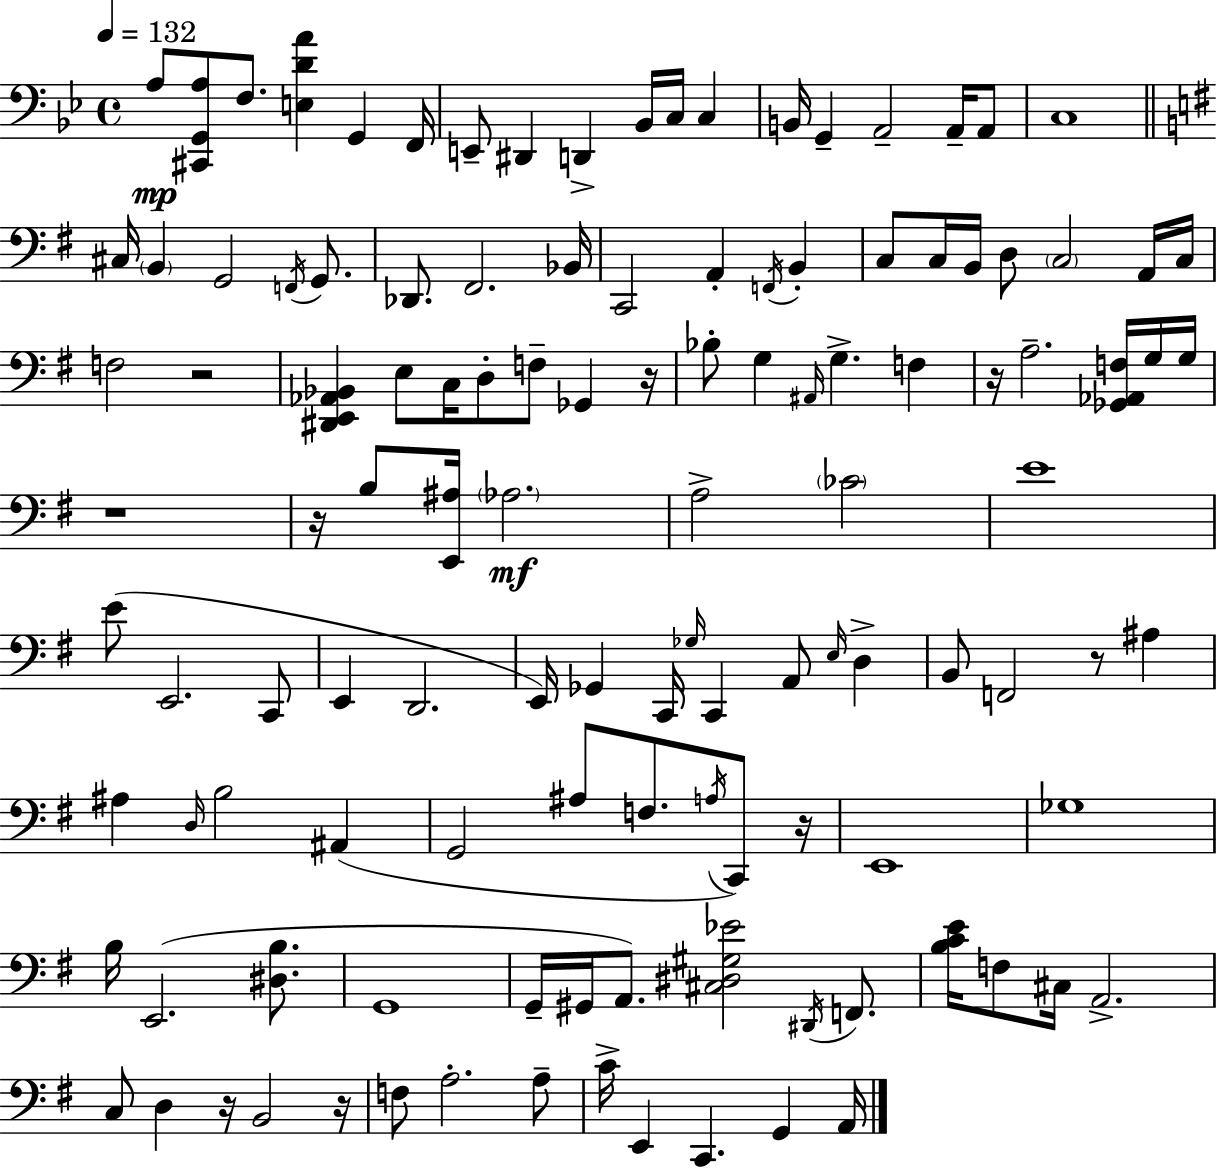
A3/e [C#2,G2,A3]/e F3/e. [E3,D4,A4]/q G2/q F2/s E2/e D#2/q D2/q Bb2/s C3/s C3/q B2/s G2/q A2/h A2/s A2/e C3/w C#3/s B2/q G2/h {F2/s} G2/e. Db2/e. F#2/h. Bb2/s C2/h A2/q {F2/s} B2/q C3/e C3/s B2/s D3/e C3/h A2/s C3/s F3/h R/h [D#2,E2,Ab2,Bb2]/q E3/e C3/s D3/e F3/e Gb2/q R/s Bb3/e G3/q {A#2/s} G3/q. F3/q R/s A3/h. [Gb2,Ab2,F3]/s G3/s G3/s R/w R/s B3/e [E2,A#3]/s Ab3/h. A3/h Cb4/h E4/w E4/e E2/h. C2/e E2/q D2/h. E2/s Gb2/q C2/s {Gb3/s} C2/q A2/e {E3/s} D3/q B2/e F2/h R/e A#3/q A#3/q {D3/s} B3/h A#2/q G2/h A#3/e F3/e. {A3/s} C2/e R/s E2/w Gb3/w B3/s E2/h. [D#3,B3]/e. G2/w G2/s G#2/s A2/e. [C#3,D#3,G#3,Eb4]/h {D#2/s} F2/e. [B3,C4,E4]/s F3/e C#3/s A2/h. C3/e D3/q R/s B2/h R/s F3/e A3/h. A3/e C4/s E2/q C2/q. G2/q A2/s